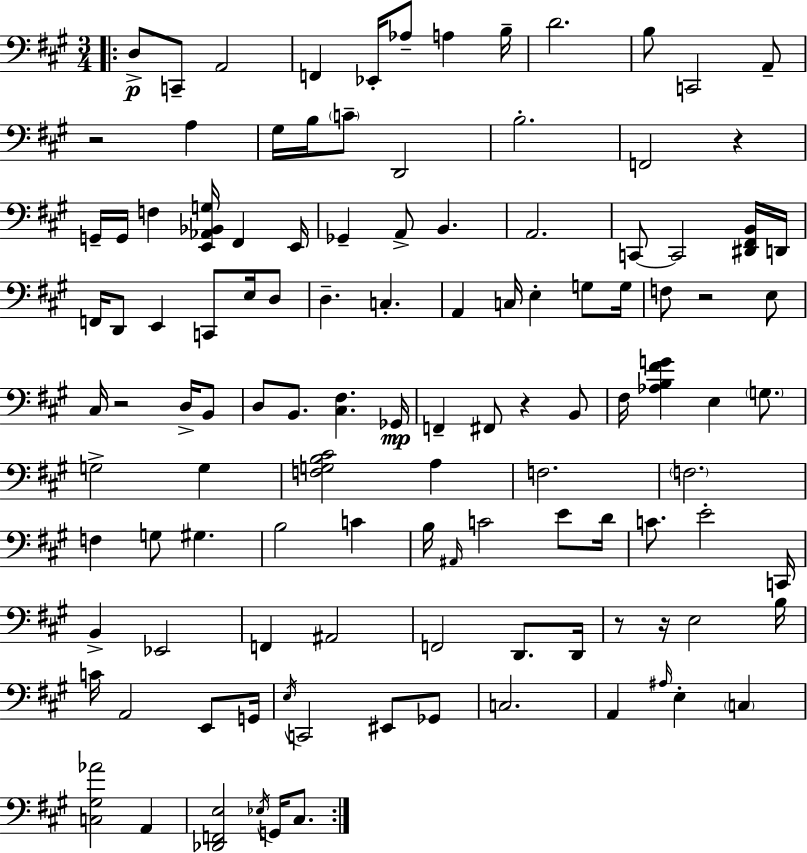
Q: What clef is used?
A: bass